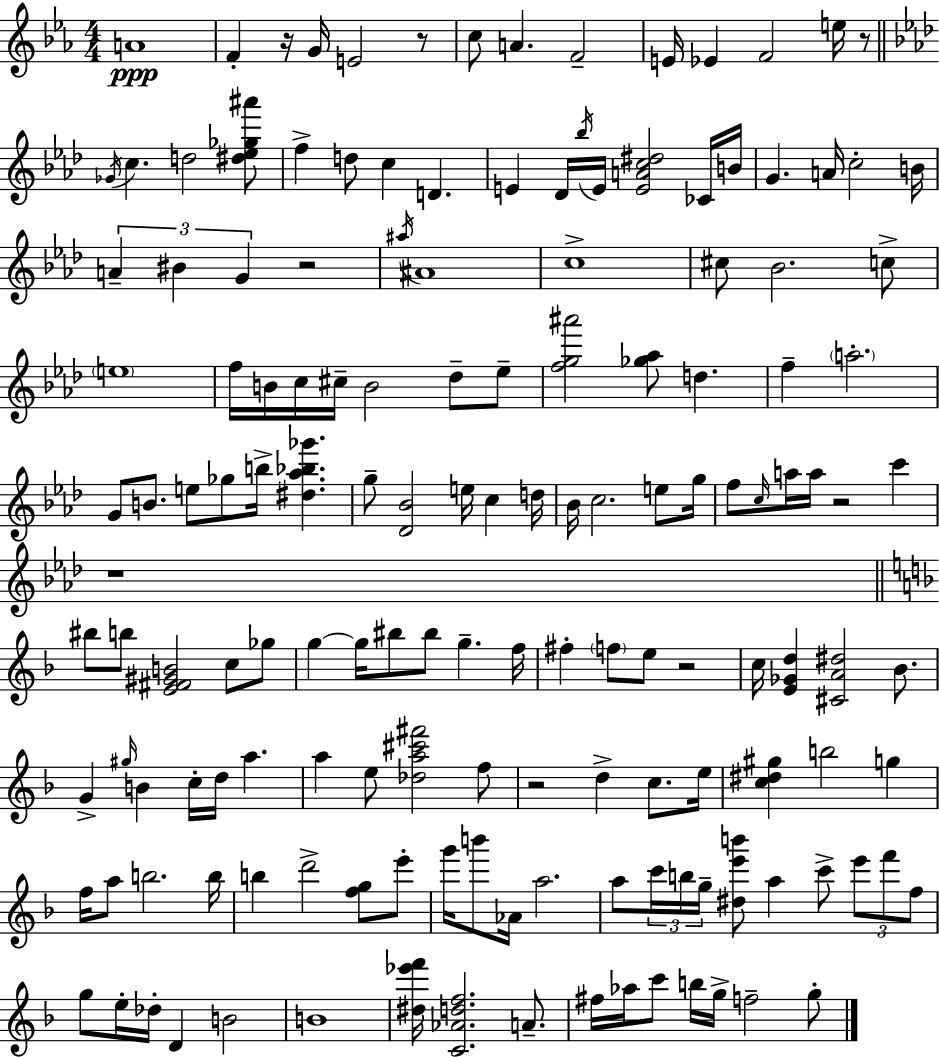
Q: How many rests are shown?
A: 8